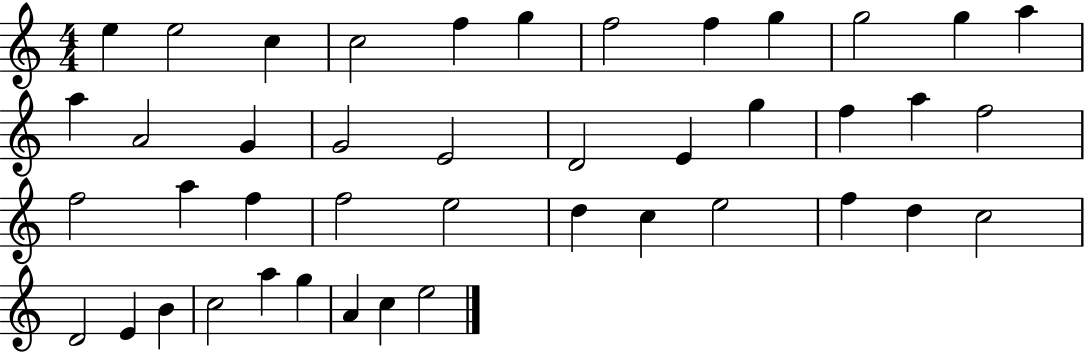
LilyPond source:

{
  \clef treble
  \numericTimeSignature
  \time 4/4
  \key c \major
  e''4 e''2 c''4 | c''2 f''4 g''4 | f''2 f''4 g''4 | g''2 g''4 a''4 | \break a''4 a'2 g'4 | g'2 e'2 | d'2 e'4 g''4 | f''4 a''4 f''2 | \break f''2 a''4 f''4 | f''2 e''2 | d''4 c''4 e''2 | f''4 d''4 c''2 | \break d'2 e'4 b'4 | c''2 a''4 g''4 | a'4 c''4 e''2 | \bar "|."
}